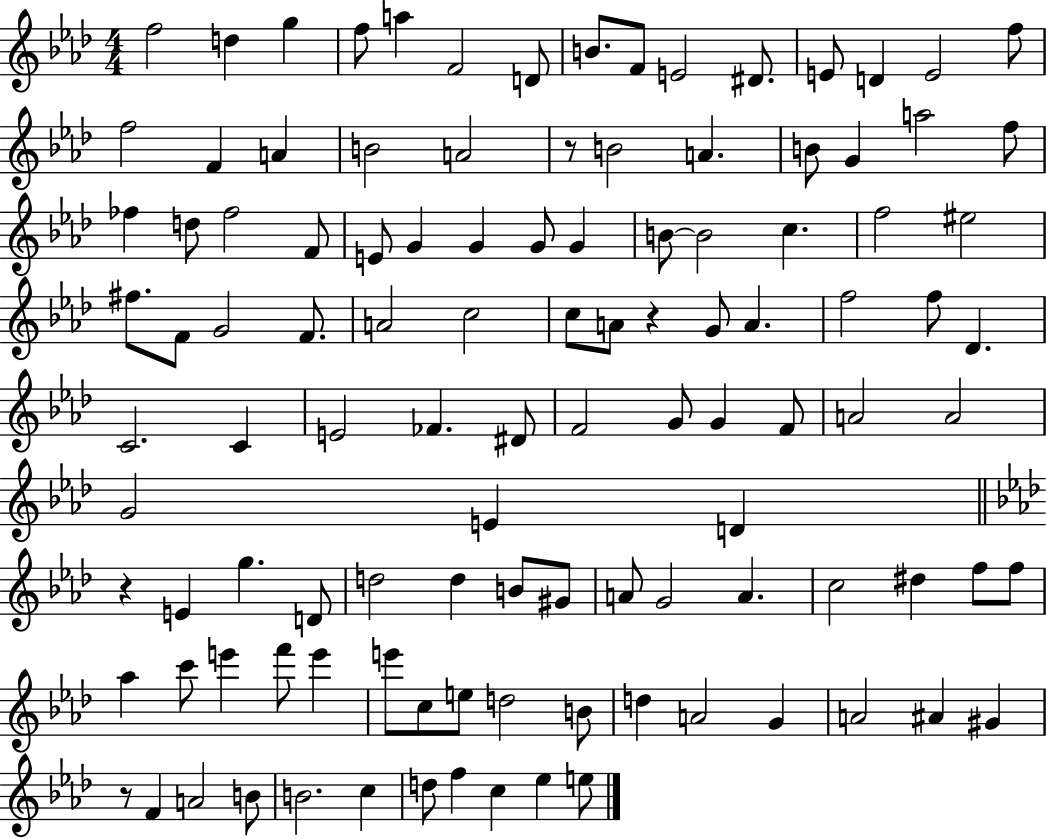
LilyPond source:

{
  \clef treble
  \numericTimeSignature
  \time 4/4
  \key aes \major
  f''2 d''4 g''4 | f''8 a''4 f'2 d'8 | b'8. f'8 e'2 dis'8. | e'8 d'4 e'2 f''8 | \break f''2 f'4 a'4 | b'2 a'2 | r8 b'2 a'4. | b'8 g'4 a''2 f''8 | \break fes''4 d''8 fes''2 f'8 | e'8 g'4 g'4 g'8 g'4 | b'8~ b'2 c''4. | f''2 eis''2 | \break fis''8. f'8 g'2 f'8. | a'2 c''2 | c''8 a'8 r4 g'8 a'4. | f''2 f''8 des'4. | \break c'2. c'4 | e'2 fes'4. dis'8 | f'2 g'8 g'4 f'8 | a'2 a'2 | \break g'2 e'4 d'4 | \bar "||" \break \key aes \major r4 e'4 g''4. d'8 | d''2 d''4 b'8 gis'8 | a'8 g'2 a'4. | c''2 dis''4 f''8 f''8 | \break aes''4 c'''8 e'''4 f'''8 e'''4 | e'''8 c''8 e''8 d''2 b'8 | d''4 a'2 g'4 | a'2 ais'4 gis'4 | \break r8 f'4 a'2 b'8 | b'2. c''4 | d''8 f''4 c''4 ees''4 e''8 | \bar "|."
}